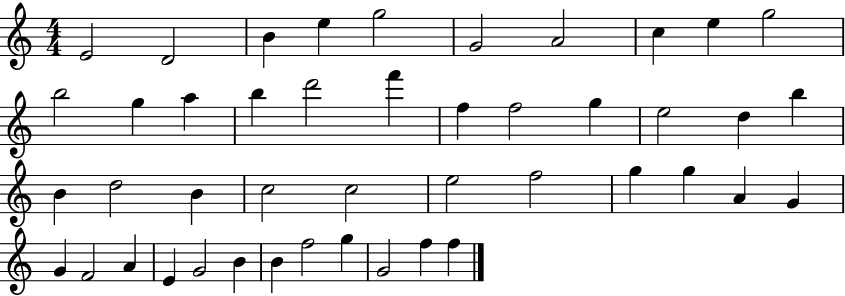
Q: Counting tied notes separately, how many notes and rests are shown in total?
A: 45